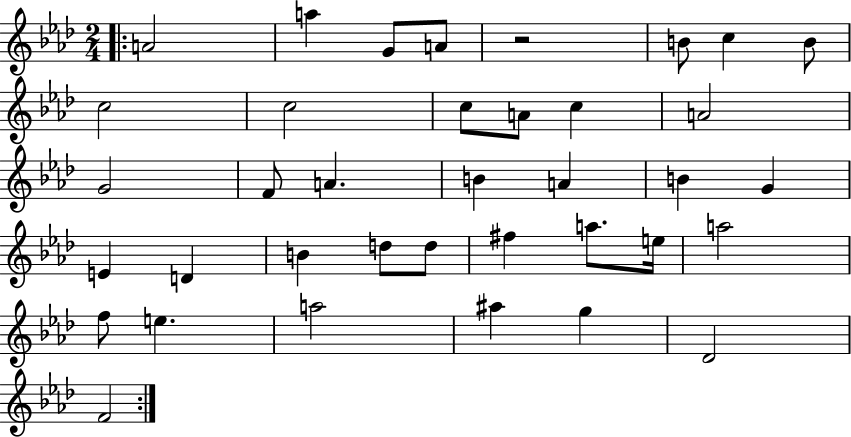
A4/h A5/q G4/e A4/e R/h B4/e C5/q B4/e C5/h C5/h C5/e A4/e C5/q A4/h G4/h F4/e A4/q. B4/q A4/q B4/q G4/q E4/q D4/q B4/q D5/e D5/e F#5/q A5/e. E5/s A5/h F5/e E5/q. A5/h A#5/q G5/q Db4/h F4/h